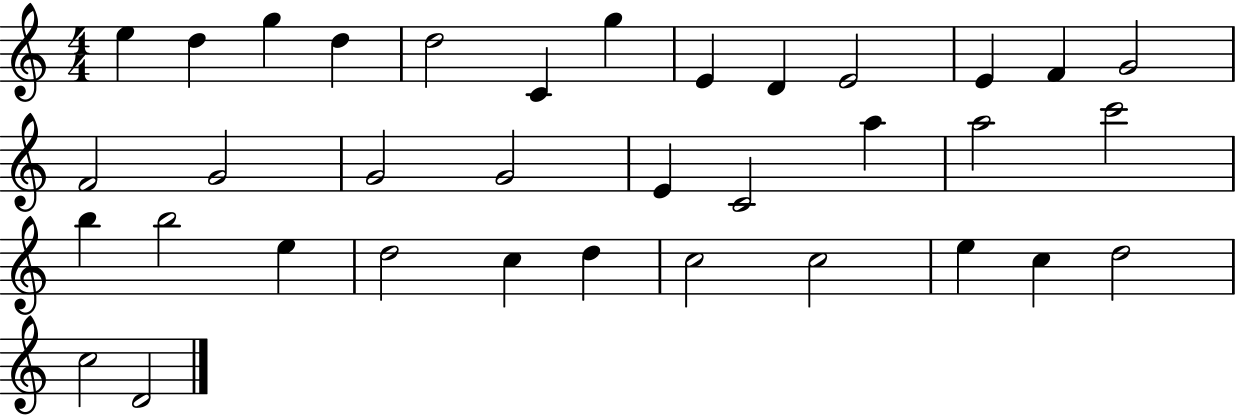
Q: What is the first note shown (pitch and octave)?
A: E5